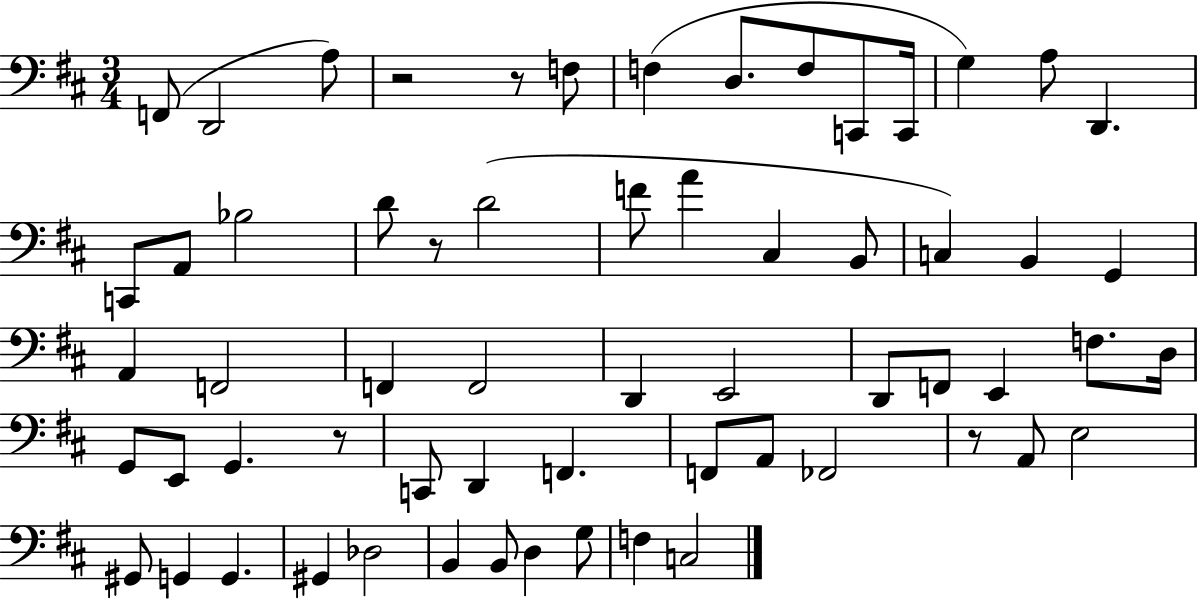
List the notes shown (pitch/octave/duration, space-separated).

F2/e D2/h A3/e R/h R/e F3/e F3/q D3/e. F3/e C2/e C2/s G3/q A3/e D2/q. C2/e A2/e Bb3/h D4/e R/e D4/h F4/e A4/q C#3/q B2/e C3/q B2/q G2/q A2/q F2/h F2/q F2/h D2/q E2/h D2/e F2/e E2/q F3/e. D3/s G2/e E2/e G2/q. R/e C2/e D2/q F2/q. F2/e A2/e Fb2/h R/e A2/e E3/h G#2/e G2/q G2/q. G#2/q Db3/h B2/q B2/e D3/q G3/e F3/q C3/h